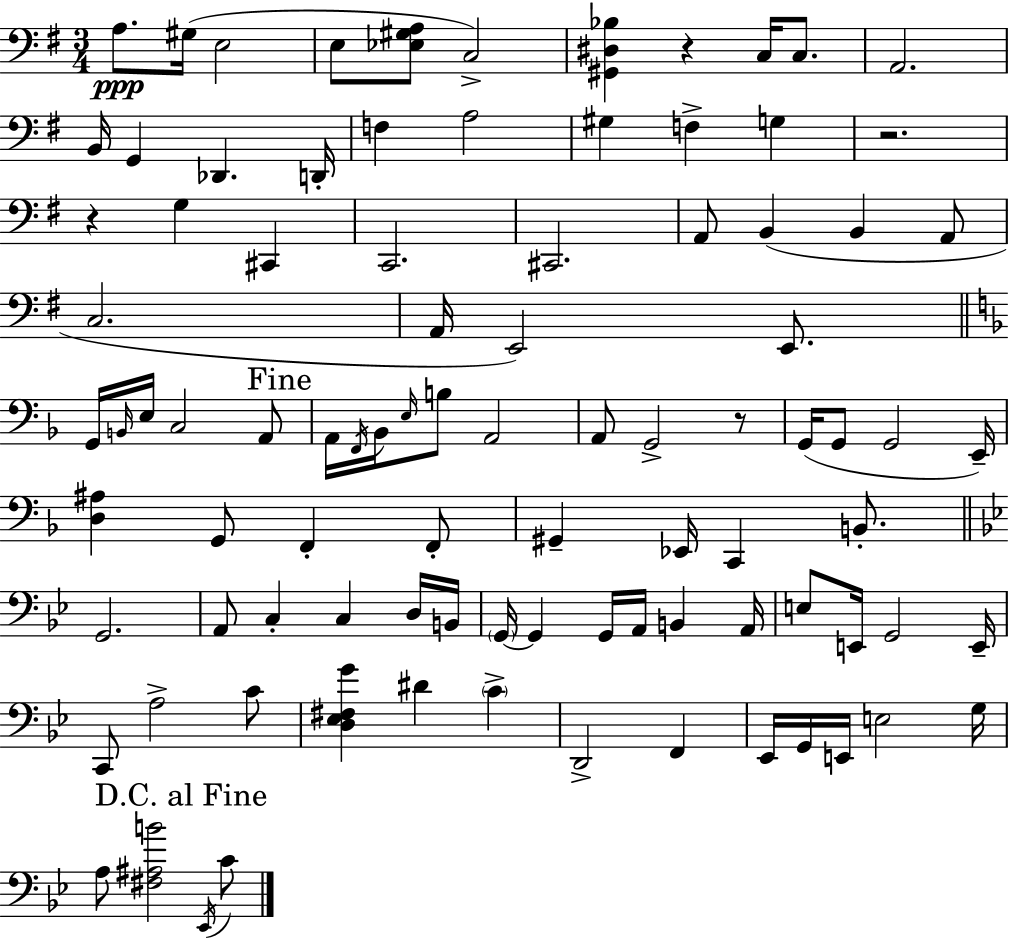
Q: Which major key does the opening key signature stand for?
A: G major